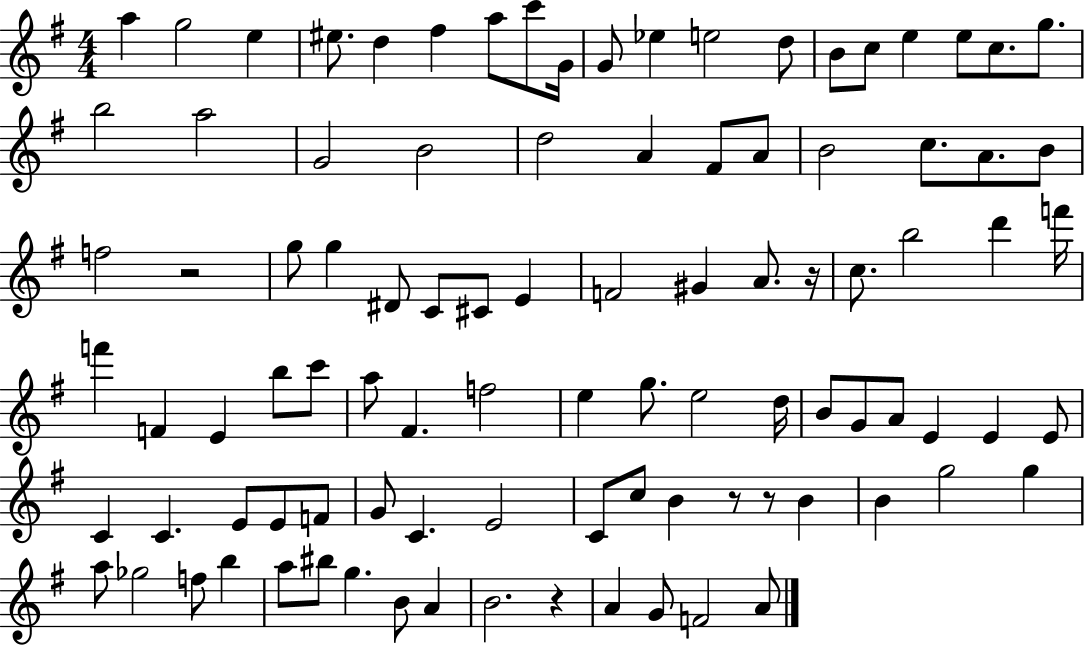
{
  \clef treble
  \numericTimeSignature
  \time 4/4
  \key g \major
  a''4 g''2 e''4 | eis''8. d''4 fis''4 a''8 c'''8 g'16 | g'8 ees''4 e''2 d''8 | b'8 c''8 e''4 e''8 c''8. g''8. | \break b''2 a''2 | g'2 b'2 | d''2 a'4 fis'8 a'8 | b'2 c''8. a'8. b'8 | \break f''2 r2 | g''8 g''4 dis'8 c'8 cis'8 e'4 | f'2 gis'4 a'8. r16 | c''8. b''2 d'''4 f'''16 | \break f'''4 f'4 e'4 b''8 c'''8 | a''8 fis'4. f''2 | e''4 g''8. e''2 d''16 | b'8 g'8 a'8 e'4 e'4 e'8 | \break c'4 c'4. e'8 e'8 f'8 | g'8 c'4. e'2 | c'8 c''8 b'4 r8 r8 b'4 | b'4 g''2 g''4 | \break a''8 ges''2 f''8 b''4 | a''8 bis''8 g''4. b'8 a'4 | b'2. r4 | a'4 g'8 f'2 a'8 | \break \bar "|."
}